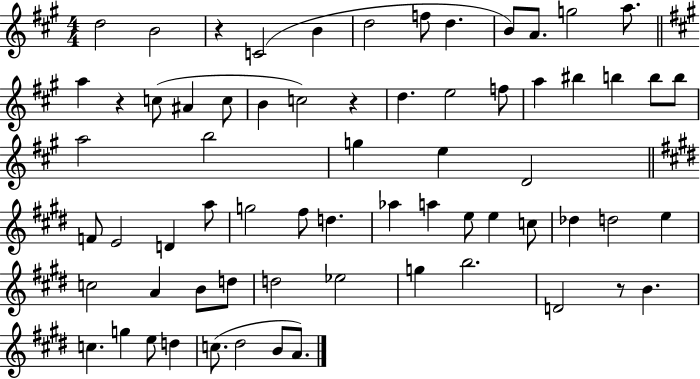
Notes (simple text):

D5/h B4/h R/q C4/h B4/q D5/h F5/e D5/q. B4/e A4/e. G5/h A5/e. A5/q R/q C5/e A#4/q C5/e B4/q C5/h R/q D5/q. E5/h F5/e A5/q B#5/q B5/q B5/e B5/e A5/h B5/h G5/q E5/q D4/h F4/e E4/h D4/q A5/e G5/h F#5/e D5/q. Ab5/q A5/q E5/e E5/q C5/e Db5/q D5/h E5/q C5/h A4/q B4/e D5/e D5/h Eb5/h G5/q B5/h. D4/h R/e B4/q. C5/q. G5/q E5/e D5/q C5/e. D#5/h B4/e A4/e.